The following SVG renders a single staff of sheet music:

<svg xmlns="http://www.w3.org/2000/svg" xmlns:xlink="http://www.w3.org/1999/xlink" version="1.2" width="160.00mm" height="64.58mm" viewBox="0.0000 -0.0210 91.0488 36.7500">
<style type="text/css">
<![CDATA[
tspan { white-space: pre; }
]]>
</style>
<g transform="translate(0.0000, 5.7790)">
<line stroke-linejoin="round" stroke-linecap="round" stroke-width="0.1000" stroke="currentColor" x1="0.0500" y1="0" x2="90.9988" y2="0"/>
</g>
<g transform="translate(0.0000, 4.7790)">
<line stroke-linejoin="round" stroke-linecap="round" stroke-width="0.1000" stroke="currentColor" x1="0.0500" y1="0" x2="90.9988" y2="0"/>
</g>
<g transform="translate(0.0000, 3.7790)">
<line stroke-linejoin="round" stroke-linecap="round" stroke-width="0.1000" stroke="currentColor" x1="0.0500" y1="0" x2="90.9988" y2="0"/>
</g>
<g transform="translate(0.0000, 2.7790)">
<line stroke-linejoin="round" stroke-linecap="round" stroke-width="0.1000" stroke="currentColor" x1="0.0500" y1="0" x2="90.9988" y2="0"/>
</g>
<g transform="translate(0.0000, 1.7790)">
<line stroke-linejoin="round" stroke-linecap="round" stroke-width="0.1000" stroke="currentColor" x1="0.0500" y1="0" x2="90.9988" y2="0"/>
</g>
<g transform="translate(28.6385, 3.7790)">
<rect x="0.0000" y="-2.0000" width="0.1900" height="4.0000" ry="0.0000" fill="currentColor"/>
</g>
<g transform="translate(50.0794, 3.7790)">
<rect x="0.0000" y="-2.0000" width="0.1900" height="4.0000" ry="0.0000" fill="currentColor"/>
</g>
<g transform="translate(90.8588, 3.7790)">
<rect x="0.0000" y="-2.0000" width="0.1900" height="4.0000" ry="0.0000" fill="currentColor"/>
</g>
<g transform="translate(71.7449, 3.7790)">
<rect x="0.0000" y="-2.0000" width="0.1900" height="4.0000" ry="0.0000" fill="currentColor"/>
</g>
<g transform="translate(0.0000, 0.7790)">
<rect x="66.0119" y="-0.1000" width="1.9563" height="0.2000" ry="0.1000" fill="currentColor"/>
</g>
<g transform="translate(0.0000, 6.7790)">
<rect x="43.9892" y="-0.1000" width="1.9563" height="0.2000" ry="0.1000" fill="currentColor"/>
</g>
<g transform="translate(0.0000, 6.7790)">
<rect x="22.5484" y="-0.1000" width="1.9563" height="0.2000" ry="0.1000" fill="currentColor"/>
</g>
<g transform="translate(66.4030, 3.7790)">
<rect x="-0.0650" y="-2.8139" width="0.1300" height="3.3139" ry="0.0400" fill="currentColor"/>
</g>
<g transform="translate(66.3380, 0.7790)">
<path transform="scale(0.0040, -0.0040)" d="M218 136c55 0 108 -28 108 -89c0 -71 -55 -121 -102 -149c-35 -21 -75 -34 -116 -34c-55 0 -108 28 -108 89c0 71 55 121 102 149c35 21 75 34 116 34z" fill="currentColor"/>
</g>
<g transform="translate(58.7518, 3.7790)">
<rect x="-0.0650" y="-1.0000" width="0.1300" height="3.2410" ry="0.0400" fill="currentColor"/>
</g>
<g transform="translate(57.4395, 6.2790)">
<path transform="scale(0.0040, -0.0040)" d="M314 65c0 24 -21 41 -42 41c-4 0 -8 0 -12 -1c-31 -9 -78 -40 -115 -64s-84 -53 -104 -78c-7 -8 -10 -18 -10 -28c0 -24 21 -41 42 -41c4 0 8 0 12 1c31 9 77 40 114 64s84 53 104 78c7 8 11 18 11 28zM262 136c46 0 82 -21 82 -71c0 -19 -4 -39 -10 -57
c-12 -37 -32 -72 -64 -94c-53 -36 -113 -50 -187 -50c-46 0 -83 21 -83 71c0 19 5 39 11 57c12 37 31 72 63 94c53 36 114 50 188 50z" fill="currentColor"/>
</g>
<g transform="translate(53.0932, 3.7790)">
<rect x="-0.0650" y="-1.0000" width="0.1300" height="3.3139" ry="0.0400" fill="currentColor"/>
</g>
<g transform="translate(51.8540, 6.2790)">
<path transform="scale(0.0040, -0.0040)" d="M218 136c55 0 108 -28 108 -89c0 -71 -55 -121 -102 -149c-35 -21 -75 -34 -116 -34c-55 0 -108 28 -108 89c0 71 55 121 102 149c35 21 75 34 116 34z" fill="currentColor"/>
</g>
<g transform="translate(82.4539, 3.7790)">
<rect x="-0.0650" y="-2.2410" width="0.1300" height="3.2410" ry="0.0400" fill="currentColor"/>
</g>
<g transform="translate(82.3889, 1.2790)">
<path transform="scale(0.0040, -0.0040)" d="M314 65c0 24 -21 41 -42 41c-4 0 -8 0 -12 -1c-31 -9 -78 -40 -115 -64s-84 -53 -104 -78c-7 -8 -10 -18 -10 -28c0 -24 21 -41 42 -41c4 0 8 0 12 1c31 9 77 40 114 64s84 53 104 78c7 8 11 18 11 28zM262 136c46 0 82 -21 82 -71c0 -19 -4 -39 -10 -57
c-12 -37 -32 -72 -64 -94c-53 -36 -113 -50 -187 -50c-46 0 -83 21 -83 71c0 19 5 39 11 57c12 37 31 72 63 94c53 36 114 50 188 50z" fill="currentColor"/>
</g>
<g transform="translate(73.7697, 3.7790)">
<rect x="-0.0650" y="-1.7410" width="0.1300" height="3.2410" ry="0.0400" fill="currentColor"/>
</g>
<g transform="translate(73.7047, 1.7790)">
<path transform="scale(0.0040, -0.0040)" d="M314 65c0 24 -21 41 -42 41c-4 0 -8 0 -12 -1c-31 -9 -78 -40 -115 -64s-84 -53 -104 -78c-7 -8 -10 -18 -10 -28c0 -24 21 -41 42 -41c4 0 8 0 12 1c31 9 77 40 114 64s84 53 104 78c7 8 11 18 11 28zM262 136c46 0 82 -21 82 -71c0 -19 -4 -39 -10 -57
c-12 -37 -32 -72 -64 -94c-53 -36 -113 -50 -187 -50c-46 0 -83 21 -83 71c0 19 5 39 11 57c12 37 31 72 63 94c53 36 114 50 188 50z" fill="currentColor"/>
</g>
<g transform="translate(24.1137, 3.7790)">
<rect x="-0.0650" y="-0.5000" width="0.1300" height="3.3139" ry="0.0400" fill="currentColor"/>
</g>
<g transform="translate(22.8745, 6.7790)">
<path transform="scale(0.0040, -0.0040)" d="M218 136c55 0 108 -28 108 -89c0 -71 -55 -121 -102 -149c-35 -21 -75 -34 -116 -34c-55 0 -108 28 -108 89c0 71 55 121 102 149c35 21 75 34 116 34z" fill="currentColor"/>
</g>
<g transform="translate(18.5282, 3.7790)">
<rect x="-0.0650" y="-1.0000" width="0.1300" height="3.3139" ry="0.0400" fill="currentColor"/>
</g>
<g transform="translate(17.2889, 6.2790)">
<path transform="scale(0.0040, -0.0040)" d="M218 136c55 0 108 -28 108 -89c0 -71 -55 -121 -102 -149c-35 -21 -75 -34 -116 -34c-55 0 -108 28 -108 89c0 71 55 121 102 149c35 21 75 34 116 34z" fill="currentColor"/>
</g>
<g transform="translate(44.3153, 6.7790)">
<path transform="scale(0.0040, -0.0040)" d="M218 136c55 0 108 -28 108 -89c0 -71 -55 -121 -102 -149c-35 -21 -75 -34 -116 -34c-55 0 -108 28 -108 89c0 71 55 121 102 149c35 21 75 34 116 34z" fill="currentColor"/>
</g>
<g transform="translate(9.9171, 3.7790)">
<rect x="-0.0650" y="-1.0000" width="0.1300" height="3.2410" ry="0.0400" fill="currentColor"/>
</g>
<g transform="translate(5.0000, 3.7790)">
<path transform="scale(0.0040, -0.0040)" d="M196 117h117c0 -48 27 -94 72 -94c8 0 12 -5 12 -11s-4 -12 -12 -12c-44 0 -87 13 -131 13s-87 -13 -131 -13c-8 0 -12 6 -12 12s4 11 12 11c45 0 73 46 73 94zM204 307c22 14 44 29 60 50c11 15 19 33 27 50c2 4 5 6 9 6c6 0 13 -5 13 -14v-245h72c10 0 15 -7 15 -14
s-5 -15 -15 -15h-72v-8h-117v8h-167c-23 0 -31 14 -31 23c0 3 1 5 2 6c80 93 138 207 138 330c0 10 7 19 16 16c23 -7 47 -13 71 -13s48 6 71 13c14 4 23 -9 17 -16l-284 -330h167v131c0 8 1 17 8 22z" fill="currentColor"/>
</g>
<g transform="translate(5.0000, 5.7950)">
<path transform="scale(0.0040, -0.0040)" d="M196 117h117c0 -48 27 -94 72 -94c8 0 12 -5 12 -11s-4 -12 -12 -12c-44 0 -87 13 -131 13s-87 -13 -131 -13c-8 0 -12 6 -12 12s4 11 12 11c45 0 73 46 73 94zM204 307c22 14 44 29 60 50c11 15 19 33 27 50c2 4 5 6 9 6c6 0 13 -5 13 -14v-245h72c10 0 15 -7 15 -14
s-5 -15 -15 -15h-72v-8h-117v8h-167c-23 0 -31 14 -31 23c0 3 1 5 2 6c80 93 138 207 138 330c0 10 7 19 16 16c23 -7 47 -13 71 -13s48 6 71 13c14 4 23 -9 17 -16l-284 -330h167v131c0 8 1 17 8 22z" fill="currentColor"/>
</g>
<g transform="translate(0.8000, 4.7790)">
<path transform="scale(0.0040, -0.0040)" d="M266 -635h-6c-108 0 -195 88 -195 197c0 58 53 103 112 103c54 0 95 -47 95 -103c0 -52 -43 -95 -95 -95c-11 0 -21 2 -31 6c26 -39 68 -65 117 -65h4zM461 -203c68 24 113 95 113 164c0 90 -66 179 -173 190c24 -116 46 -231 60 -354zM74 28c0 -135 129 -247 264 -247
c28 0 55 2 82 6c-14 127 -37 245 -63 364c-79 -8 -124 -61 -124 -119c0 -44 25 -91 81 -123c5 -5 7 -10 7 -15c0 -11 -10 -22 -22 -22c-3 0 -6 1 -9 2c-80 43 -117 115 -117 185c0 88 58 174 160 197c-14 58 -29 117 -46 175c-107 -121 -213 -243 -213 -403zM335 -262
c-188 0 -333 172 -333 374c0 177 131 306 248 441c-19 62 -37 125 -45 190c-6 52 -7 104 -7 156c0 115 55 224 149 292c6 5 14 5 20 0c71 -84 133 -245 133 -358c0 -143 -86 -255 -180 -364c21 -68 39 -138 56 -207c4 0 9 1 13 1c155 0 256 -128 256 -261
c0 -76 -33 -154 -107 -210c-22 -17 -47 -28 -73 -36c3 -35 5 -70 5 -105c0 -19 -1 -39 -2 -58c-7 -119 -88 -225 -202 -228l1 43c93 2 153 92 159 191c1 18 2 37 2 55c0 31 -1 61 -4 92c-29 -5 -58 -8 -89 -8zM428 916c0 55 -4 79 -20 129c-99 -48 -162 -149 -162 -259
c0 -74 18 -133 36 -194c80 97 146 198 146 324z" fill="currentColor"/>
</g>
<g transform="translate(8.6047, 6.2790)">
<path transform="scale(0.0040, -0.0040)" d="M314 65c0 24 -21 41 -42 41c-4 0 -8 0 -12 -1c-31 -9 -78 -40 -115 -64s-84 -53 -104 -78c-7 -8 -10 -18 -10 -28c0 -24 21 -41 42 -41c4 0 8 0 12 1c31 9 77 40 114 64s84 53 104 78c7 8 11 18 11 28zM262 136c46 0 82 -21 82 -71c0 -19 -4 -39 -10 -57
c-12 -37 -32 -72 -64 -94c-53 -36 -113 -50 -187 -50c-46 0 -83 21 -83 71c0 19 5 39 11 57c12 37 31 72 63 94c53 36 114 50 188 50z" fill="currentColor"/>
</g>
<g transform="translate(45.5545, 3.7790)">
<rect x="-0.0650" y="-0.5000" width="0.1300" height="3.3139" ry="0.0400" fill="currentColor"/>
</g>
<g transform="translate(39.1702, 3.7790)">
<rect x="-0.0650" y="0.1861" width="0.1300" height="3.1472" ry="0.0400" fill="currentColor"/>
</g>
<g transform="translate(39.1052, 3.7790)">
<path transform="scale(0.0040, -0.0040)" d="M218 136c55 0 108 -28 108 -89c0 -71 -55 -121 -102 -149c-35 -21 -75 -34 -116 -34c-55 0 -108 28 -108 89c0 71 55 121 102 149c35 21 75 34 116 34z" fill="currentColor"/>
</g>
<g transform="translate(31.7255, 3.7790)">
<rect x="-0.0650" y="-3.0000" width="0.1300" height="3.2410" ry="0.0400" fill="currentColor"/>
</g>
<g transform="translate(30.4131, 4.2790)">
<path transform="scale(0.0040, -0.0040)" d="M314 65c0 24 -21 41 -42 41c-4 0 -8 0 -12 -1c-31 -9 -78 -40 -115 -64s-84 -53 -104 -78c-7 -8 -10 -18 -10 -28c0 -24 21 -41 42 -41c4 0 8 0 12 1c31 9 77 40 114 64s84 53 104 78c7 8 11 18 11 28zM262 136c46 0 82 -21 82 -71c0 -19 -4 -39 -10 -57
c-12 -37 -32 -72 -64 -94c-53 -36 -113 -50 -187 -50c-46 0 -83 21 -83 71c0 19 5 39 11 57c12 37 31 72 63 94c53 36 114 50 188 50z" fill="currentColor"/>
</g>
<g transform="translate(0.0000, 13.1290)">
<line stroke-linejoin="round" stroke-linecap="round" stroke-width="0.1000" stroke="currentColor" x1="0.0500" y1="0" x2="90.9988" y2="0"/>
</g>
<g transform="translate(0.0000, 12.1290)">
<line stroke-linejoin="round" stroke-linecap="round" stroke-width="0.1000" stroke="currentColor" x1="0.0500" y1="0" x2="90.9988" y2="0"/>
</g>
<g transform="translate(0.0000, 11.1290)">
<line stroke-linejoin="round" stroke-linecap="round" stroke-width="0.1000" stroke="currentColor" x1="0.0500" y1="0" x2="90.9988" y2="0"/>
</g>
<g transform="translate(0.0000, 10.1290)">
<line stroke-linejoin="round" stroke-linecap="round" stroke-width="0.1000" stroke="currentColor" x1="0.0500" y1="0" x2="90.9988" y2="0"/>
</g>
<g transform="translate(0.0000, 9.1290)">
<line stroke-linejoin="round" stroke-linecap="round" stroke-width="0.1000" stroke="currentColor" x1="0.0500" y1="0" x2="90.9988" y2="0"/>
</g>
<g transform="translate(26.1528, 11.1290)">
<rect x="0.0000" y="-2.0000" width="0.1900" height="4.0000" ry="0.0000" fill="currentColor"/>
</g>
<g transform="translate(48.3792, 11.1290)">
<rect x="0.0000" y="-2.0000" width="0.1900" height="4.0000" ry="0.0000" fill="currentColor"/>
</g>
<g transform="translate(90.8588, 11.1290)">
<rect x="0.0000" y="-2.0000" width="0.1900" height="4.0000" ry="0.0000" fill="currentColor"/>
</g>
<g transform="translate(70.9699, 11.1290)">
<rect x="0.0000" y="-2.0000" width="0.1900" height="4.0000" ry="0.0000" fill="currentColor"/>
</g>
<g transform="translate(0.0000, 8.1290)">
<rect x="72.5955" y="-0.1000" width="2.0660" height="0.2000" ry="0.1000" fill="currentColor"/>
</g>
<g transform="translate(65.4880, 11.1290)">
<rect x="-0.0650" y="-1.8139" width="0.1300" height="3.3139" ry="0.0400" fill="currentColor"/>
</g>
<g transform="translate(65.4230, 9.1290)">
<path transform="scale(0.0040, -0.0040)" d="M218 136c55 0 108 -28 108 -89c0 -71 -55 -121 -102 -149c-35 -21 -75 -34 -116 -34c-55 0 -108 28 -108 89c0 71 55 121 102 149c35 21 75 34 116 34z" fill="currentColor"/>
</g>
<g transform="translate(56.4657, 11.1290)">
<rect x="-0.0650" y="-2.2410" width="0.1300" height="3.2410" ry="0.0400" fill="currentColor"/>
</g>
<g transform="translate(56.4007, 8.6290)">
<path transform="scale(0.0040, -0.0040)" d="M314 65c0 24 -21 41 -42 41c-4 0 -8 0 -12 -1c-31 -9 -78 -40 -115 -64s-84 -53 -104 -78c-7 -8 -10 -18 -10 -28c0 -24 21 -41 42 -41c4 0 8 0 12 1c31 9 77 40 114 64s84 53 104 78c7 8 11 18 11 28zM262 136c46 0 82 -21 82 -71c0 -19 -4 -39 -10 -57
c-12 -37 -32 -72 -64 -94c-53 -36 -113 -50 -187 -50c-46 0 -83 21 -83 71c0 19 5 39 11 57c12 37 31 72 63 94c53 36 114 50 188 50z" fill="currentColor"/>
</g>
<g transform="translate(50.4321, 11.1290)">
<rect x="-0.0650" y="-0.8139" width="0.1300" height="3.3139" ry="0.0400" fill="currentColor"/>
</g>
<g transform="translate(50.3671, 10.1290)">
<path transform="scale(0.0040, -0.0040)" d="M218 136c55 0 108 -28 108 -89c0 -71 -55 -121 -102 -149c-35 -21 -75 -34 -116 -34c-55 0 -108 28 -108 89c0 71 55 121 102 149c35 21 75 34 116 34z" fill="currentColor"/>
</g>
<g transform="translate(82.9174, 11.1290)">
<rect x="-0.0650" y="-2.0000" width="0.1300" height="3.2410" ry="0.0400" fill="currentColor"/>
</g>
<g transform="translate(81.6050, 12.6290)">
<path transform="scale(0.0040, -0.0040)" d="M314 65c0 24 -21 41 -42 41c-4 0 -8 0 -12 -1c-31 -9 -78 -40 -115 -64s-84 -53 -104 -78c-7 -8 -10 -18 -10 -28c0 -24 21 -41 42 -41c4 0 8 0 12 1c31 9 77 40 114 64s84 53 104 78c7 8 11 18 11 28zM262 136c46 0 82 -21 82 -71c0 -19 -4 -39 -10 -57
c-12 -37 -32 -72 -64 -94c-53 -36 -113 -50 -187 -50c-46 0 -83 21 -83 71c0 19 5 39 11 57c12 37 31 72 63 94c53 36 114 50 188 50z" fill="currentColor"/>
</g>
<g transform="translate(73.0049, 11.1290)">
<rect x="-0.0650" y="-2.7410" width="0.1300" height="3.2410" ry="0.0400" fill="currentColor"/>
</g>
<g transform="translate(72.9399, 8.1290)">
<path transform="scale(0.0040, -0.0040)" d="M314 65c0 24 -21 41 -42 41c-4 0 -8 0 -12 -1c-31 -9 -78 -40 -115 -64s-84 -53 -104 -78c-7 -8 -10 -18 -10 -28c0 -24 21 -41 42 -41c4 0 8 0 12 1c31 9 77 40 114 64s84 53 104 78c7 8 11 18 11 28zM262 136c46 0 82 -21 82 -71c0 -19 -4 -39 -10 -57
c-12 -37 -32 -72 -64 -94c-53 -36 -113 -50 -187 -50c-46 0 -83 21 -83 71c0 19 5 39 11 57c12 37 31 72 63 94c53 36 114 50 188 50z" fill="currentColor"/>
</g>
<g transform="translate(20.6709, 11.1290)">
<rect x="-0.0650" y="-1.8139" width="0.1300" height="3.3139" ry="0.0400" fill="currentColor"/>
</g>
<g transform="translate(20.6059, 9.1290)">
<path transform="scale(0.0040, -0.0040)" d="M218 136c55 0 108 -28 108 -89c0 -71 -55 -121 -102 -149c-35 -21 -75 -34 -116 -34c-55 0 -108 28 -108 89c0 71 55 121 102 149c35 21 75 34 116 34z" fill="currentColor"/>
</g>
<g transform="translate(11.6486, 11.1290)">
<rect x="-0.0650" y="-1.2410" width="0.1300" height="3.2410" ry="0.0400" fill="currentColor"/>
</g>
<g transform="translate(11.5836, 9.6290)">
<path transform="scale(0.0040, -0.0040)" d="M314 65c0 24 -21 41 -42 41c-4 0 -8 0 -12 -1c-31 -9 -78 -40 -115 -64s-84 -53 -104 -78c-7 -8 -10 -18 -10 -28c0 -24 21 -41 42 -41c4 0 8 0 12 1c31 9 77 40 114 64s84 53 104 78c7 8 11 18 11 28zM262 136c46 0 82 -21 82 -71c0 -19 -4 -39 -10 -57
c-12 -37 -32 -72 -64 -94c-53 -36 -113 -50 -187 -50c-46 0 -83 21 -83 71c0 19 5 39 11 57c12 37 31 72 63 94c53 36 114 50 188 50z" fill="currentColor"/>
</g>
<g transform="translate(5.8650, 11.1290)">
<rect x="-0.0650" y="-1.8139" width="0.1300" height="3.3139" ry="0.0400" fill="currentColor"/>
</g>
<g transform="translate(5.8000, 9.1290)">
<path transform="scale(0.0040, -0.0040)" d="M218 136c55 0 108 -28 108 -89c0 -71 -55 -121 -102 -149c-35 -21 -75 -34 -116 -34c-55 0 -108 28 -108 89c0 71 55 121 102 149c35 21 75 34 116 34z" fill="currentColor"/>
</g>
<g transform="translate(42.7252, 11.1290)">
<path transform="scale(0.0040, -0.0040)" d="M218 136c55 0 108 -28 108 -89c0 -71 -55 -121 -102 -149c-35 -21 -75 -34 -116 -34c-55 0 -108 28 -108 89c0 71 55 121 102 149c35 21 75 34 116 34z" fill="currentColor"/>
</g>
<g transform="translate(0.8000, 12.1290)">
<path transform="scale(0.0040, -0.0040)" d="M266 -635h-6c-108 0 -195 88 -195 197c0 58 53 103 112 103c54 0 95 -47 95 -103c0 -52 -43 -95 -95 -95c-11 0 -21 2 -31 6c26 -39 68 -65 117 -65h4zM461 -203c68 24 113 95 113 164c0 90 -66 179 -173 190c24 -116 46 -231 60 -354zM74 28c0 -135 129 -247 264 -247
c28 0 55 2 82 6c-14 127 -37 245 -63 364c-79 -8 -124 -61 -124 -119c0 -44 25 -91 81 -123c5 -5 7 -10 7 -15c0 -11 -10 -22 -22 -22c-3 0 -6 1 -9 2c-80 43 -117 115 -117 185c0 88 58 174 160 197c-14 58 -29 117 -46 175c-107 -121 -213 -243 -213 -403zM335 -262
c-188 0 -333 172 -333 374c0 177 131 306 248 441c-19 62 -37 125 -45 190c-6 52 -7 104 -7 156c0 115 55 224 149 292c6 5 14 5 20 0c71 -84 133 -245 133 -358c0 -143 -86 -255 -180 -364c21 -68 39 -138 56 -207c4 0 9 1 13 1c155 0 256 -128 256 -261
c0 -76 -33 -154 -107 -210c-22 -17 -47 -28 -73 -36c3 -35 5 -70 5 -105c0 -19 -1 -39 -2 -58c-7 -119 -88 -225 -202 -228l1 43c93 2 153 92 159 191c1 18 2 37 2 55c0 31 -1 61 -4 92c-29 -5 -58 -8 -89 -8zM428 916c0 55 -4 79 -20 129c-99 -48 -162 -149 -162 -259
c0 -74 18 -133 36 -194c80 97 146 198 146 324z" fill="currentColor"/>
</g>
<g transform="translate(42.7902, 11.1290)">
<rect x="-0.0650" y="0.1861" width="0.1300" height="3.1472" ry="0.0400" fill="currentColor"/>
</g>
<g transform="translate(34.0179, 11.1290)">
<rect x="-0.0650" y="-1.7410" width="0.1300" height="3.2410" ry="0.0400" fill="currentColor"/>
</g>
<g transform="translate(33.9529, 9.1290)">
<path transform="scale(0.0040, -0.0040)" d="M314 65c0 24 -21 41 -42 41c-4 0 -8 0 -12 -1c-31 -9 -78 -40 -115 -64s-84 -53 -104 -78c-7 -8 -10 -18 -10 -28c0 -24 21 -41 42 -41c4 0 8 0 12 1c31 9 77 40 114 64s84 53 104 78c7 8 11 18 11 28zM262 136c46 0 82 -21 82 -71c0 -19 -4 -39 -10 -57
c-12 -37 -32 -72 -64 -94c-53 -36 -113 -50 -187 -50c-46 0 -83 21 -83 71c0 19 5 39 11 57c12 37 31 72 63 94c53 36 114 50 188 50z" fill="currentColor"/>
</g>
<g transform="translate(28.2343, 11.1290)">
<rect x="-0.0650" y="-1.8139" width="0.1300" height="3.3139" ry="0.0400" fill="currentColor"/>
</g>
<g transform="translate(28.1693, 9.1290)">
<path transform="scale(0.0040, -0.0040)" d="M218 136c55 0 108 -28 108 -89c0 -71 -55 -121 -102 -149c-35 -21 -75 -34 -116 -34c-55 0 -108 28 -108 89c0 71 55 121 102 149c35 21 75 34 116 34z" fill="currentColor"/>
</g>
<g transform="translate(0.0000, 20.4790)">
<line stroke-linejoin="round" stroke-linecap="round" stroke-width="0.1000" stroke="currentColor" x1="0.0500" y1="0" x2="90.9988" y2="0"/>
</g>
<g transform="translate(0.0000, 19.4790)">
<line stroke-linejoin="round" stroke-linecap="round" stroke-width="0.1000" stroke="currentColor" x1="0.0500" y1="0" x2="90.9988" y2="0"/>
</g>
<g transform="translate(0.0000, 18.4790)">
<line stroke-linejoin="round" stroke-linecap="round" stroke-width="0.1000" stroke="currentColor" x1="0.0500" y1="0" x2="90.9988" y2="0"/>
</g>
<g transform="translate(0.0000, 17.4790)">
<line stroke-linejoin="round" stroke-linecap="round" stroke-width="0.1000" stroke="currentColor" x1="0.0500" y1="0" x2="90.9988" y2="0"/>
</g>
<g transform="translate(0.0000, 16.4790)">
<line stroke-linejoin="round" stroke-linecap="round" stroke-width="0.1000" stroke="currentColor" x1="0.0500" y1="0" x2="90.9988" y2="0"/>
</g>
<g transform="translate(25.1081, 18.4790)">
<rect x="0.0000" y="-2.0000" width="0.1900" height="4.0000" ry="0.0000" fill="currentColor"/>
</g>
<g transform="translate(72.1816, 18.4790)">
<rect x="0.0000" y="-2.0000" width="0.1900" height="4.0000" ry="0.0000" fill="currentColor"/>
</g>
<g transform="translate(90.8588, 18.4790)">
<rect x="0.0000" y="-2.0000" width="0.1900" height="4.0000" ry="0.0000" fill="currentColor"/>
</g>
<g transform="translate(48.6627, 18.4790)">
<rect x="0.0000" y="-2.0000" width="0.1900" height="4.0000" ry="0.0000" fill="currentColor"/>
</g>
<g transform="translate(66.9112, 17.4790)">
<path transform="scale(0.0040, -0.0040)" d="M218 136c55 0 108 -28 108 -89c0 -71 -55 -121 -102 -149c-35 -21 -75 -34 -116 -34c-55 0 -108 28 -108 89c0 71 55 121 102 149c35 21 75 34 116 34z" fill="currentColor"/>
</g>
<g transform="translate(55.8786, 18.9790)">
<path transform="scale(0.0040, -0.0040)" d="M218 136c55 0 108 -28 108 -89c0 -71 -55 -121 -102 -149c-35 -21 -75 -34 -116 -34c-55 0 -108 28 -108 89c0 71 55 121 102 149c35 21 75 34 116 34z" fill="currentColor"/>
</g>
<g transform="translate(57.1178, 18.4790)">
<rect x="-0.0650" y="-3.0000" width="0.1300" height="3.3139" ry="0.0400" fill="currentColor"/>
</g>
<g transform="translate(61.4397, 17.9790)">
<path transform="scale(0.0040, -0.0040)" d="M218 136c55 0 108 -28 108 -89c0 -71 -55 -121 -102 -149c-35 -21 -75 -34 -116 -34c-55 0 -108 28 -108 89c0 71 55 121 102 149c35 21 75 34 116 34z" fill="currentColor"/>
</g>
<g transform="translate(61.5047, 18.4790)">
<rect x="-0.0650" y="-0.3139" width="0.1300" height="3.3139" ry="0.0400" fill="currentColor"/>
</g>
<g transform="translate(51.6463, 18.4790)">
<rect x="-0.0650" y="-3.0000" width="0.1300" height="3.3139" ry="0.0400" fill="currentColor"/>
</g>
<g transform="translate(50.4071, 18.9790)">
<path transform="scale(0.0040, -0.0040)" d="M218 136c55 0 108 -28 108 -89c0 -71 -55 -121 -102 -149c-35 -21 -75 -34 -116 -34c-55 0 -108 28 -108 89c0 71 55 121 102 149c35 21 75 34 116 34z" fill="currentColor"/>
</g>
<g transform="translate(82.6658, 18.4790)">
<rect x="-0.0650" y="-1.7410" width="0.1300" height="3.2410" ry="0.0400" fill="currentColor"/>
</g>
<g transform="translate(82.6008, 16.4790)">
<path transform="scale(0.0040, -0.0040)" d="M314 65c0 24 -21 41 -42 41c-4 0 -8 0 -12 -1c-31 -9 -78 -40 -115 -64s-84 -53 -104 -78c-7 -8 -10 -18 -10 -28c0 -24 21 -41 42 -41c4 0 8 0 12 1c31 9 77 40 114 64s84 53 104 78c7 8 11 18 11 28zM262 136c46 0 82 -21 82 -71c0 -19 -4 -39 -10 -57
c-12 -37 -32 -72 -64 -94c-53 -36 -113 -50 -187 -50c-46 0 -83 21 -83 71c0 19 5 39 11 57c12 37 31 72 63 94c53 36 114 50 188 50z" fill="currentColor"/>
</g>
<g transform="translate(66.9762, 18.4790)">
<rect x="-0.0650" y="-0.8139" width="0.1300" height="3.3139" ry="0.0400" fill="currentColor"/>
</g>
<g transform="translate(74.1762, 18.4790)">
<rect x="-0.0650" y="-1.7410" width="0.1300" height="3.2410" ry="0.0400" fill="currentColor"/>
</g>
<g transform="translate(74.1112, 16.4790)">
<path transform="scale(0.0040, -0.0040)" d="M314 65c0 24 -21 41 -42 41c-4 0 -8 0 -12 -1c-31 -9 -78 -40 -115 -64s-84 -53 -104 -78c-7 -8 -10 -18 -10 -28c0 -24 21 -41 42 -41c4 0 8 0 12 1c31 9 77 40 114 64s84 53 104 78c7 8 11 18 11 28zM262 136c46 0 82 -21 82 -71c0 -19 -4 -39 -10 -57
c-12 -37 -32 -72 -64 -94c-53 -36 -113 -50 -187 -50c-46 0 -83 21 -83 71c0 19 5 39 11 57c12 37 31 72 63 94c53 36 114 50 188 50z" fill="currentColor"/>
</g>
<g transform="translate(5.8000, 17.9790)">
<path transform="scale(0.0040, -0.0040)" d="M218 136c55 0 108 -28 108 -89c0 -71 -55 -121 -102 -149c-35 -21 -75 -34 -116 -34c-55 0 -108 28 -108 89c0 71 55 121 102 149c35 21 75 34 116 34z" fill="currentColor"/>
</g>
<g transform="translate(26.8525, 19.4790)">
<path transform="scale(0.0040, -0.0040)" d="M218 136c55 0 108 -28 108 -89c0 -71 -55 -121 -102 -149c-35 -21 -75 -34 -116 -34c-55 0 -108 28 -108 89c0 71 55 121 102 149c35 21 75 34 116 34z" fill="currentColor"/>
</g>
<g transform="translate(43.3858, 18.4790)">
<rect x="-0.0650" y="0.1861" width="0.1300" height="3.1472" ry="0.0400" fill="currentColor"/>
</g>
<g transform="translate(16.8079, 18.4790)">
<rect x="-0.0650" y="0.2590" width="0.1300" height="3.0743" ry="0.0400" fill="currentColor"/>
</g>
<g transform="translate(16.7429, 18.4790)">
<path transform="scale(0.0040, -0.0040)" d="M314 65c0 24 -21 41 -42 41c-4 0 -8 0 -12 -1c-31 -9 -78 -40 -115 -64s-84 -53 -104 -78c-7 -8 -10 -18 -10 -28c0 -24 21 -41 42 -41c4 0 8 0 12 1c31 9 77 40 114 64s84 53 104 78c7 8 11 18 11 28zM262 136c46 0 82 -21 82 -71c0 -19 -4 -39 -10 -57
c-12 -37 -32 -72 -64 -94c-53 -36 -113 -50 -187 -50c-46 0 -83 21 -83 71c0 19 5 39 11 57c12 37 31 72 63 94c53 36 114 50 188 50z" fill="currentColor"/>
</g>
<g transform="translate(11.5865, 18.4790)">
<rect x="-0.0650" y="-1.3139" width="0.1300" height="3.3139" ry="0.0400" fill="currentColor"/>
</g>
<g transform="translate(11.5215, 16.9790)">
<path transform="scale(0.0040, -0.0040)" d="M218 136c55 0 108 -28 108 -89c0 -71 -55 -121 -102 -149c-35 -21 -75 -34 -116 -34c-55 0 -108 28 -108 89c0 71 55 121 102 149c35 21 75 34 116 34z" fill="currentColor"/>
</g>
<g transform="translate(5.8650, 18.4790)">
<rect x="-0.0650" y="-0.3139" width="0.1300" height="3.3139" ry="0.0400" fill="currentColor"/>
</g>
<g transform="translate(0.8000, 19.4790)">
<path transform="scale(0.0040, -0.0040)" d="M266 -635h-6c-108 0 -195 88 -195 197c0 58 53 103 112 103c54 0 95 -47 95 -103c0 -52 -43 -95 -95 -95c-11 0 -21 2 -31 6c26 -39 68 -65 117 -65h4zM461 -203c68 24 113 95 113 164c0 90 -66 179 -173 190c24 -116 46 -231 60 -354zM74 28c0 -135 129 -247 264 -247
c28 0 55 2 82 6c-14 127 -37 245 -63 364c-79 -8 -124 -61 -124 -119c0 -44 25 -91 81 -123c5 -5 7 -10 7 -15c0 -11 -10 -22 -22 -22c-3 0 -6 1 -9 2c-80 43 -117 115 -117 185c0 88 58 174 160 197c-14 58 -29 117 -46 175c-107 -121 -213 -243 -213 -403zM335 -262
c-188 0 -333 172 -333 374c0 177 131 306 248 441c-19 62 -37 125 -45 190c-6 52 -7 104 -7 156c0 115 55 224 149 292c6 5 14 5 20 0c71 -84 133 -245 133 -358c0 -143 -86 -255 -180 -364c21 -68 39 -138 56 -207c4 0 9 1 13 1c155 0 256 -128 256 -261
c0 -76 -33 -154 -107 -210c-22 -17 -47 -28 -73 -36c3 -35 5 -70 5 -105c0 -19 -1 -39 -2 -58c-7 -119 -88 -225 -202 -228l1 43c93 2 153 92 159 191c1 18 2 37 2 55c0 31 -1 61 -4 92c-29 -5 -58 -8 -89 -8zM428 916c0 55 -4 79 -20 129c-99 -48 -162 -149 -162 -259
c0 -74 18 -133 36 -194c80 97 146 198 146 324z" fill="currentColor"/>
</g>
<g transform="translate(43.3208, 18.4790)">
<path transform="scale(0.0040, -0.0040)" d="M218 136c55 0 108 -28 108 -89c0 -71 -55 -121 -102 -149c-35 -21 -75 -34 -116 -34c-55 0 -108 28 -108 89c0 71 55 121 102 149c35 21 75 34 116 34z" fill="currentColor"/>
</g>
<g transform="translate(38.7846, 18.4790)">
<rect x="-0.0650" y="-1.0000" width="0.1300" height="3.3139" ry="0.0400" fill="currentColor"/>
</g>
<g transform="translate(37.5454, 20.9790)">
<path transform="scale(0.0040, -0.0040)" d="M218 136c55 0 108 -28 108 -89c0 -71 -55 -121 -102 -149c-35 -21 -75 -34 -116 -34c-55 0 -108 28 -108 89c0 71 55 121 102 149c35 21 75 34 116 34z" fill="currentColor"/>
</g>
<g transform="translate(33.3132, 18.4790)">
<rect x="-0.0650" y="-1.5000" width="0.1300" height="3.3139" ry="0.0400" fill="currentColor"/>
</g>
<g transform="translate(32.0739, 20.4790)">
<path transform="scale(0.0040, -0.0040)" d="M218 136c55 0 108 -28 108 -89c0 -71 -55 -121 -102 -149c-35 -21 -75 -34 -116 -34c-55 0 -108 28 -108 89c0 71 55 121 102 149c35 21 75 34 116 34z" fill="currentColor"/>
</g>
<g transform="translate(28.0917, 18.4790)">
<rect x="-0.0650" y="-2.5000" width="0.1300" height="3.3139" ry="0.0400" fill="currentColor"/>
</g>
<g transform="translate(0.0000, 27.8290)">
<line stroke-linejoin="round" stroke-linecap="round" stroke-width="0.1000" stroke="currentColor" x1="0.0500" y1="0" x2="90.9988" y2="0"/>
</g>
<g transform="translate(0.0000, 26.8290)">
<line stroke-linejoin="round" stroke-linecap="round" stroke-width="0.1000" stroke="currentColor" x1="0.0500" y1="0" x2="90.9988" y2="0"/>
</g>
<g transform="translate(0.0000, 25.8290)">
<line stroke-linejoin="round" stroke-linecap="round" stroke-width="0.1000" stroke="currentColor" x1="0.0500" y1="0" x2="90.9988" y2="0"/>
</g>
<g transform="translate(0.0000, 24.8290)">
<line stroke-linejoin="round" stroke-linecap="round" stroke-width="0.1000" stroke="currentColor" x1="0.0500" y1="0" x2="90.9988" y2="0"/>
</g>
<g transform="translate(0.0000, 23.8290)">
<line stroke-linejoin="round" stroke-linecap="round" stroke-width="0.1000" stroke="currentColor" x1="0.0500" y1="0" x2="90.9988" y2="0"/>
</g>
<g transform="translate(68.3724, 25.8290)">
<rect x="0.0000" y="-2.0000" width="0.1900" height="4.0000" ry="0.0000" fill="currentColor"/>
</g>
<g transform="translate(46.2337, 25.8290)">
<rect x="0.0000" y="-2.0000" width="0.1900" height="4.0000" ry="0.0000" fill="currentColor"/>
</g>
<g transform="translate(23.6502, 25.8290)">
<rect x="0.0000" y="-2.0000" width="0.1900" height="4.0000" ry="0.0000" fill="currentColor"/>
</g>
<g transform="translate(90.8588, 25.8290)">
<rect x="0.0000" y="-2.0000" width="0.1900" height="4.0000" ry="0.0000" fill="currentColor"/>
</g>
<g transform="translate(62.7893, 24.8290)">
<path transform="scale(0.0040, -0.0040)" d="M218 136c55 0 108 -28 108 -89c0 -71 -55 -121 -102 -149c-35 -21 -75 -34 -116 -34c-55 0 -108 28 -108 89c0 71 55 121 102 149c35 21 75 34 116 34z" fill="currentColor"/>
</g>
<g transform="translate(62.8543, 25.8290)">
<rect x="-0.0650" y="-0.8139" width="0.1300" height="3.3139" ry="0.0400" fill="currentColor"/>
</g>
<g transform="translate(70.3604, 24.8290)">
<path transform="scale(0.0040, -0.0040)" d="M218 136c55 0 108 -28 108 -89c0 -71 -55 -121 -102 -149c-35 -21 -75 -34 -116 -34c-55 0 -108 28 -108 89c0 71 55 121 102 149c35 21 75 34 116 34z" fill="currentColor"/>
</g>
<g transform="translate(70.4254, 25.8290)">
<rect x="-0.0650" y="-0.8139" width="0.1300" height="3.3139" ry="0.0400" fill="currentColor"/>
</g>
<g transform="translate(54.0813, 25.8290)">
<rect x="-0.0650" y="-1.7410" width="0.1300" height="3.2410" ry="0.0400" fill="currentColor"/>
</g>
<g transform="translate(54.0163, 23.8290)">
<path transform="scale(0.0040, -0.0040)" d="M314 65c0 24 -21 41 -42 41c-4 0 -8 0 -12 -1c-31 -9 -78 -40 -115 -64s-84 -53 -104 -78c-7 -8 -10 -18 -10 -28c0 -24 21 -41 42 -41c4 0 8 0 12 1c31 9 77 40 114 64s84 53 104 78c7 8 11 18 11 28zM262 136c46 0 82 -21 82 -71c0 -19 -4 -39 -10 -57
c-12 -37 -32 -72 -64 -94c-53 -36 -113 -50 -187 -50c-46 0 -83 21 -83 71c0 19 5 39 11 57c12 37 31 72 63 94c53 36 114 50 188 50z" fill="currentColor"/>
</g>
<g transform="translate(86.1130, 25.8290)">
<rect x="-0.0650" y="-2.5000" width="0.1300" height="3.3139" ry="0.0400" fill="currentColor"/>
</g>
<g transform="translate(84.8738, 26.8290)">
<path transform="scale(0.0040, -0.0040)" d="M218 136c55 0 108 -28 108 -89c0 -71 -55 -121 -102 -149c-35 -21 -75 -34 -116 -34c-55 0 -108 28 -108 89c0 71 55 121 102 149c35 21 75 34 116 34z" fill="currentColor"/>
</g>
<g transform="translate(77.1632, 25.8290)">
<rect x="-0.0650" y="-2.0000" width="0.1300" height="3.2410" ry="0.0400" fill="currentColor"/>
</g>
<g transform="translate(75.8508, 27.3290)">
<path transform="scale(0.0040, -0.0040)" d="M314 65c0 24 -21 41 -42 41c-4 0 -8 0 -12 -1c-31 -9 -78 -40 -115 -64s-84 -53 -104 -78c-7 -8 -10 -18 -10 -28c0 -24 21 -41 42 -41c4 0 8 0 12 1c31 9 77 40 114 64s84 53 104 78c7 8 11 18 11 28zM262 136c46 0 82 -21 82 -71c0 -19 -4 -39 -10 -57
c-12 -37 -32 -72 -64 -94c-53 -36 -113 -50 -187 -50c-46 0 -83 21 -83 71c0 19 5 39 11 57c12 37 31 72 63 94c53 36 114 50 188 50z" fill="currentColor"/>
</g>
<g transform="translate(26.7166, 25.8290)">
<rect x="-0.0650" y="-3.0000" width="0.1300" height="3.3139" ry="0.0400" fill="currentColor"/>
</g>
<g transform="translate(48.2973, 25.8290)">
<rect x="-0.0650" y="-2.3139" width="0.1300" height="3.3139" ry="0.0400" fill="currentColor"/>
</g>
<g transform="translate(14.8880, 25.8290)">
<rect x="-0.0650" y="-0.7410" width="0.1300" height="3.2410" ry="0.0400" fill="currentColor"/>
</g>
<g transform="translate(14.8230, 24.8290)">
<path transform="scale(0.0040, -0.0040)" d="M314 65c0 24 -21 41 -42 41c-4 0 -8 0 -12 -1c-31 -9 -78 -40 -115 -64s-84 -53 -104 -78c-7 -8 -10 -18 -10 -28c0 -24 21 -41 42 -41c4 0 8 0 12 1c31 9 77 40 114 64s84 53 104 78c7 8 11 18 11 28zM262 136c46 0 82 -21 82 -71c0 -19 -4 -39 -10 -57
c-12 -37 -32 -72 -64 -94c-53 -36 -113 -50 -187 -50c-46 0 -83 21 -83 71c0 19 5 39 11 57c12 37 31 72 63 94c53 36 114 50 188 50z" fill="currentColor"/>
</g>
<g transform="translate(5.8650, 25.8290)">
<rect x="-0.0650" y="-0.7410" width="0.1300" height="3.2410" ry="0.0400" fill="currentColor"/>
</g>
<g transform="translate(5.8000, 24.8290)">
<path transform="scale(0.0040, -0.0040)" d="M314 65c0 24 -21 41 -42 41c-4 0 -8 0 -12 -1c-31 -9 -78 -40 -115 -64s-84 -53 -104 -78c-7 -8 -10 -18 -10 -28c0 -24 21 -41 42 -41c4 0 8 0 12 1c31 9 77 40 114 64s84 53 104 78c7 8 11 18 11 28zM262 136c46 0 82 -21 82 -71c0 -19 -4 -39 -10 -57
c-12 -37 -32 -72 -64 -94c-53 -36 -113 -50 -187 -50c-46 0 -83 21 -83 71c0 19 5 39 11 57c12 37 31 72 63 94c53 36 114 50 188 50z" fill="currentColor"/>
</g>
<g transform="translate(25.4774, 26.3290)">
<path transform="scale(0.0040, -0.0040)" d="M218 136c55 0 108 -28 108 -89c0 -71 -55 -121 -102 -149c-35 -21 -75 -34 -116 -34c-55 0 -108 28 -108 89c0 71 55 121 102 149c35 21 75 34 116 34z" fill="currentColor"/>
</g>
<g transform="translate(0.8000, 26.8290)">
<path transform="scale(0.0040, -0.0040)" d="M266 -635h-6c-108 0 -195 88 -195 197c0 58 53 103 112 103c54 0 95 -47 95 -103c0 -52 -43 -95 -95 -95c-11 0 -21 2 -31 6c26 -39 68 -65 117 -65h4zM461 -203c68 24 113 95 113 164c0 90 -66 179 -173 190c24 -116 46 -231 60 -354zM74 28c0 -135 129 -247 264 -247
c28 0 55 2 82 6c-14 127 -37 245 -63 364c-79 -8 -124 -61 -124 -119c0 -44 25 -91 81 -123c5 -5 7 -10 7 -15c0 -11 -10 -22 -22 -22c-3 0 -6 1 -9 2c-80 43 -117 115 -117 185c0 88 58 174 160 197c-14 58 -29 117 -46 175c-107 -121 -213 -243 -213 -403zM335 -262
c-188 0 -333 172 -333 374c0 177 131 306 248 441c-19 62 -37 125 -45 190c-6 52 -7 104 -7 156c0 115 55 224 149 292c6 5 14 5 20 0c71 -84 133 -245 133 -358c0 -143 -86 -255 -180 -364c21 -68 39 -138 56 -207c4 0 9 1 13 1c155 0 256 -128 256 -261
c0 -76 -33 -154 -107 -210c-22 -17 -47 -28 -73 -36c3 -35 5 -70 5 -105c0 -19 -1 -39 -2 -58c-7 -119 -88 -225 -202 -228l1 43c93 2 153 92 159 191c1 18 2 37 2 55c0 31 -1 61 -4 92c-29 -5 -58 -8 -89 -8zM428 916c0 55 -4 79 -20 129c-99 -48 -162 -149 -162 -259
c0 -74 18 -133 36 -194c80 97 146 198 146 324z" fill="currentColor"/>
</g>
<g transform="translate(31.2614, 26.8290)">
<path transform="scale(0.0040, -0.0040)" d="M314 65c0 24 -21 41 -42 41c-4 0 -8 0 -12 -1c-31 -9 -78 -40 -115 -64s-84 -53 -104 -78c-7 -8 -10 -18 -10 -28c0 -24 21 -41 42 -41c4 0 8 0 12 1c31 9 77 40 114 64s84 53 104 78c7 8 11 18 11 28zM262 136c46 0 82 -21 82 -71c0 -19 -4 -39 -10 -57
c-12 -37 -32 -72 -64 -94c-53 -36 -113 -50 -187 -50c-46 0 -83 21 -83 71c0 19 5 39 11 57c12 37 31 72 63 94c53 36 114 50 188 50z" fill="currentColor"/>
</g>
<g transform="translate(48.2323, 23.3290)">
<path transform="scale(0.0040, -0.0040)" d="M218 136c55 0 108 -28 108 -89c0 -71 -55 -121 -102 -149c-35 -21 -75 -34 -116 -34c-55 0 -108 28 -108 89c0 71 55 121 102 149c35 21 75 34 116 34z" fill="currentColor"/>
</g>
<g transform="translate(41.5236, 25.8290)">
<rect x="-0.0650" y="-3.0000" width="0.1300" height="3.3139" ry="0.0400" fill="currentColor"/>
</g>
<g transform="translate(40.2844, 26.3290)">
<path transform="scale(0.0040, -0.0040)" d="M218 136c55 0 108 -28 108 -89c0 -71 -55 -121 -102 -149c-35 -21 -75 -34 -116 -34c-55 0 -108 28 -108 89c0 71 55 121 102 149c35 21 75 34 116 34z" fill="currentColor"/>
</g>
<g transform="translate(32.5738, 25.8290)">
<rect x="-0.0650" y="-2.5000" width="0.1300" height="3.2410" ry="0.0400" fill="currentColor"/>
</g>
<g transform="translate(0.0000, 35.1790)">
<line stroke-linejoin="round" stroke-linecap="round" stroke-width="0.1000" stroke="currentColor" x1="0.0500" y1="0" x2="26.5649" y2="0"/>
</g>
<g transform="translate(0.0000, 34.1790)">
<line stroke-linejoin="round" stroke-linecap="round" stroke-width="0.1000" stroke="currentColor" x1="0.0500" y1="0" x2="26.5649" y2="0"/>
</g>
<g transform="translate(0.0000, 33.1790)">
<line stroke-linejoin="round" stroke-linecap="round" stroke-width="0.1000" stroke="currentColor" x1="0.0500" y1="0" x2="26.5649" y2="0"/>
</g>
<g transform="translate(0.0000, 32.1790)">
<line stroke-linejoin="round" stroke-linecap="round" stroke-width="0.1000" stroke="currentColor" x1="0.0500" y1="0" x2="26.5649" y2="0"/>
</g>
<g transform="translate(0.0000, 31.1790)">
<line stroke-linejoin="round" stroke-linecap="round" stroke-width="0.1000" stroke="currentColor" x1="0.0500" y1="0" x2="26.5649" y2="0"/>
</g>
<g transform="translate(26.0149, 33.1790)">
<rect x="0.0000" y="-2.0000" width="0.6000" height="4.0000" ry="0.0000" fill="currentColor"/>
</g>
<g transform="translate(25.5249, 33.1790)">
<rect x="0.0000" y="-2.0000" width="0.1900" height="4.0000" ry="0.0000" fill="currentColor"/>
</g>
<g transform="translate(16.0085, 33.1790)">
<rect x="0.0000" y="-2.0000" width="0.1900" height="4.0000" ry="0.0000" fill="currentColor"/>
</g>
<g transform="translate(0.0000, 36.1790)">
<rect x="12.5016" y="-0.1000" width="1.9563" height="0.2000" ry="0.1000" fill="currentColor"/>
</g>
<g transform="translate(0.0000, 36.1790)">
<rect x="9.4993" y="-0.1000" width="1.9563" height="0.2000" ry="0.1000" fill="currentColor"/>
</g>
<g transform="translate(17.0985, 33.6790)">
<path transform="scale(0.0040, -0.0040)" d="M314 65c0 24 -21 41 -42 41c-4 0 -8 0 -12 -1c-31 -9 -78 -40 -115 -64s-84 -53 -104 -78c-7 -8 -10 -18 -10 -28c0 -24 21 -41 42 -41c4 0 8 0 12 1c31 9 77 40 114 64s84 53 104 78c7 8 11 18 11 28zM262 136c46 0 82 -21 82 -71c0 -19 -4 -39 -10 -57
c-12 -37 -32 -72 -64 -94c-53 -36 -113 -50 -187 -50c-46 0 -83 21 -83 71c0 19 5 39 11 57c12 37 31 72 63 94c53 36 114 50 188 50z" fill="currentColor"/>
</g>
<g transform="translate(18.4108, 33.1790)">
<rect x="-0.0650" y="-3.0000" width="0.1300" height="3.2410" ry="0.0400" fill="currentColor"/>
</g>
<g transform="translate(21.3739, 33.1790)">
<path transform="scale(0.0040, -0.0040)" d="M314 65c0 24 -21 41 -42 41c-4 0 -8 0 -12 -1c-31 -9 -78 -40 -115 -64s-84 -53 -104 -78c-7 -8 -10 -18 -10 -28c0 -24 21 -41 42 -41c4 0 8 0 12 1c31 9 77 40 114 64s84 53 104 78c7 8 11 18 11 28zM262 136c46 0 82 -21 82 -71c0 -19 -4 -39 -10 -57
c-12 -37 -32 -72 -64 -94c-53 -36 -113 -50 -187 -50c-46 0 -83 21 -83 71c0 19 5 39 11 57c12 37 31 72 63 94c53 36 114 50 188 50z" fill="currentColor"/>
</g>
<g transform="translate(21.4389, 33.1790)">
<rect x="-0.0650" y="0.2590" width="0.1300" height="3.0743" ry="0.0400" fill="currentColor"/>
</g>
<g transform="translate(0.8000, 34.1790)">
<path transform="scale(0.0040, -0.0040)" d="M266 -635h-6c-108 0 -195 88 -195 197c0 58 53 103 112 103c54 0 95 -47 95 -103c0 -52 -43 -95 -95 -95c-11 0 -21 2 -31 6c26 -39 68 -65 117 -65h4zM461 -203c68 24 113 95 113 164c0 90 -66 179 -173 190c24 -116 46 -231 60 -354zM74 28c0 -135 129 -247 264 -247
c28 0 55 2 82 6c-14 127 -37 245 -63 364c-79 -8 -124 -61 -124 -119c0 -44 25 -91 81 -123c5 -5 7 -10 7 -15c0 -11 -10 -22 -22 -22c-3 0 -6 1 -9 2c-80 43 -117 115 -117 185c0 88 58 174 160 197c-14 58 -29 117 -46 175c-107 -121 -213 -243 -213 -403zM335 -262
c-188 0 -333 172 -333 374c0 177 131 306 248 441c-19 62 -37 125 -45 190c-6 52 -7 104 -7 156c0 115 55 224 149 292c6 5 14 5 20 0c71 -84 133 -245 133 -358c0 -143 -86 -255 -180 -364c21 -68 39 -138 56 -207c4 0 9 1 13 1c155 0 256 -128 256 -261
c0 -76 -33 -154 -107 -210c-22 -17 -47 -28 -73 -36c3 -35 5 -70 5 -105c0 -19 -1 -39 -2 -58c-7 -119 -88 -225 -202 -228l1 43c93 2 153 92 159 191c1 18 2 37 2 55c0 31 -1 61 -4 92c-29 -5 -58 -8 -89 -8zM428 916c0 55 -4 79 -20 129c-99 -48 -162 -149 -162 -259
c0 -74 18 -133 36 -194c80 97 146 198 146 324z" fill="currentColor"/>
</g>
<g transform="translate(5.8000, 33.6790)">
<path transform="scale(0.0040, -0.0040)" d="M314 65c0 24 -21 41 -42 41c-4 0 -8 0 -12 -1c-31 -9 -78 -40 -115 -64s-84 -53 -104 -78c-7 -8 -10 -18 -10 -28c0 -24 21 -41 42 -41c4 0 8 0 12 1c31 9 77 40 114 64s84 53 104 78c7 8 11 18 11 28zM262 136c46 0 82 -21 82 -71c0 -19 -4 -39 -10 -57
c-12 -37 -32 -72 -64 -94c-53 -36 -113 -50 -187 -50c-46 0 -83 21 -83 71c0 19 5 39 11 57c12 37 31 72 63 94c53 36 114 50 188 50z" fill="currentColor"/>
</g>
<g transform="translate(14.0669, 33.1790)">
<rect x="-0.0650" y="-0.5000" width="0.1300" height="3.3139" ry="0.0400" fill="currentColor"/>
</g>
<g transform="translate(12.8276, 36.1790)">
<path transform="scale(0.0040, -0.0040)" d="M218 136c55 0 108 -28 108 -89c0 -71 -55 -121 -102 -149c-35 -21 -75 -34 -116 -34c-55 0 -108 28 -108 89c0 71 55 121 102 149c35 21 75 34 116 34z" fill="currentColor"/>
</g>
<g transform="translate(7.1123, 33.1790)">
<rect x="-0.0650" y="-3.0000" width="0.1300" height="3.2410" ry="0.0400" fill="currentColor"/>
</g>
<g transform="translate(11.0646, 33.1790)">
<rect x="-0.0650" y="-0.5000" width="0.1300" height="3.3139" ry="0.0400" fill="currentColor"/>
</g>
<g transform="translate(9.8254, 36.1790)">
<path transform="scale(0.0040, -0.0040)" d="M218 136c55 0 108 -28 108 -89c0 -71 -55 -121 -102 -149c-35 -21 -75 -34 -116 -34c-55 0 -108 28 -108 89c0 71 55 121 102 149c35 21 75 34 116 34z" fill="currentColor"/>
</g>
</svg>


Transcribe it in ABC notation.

X:1
T:
M:4/4
L:1/8
K:C
D4 D2 C2 | A4 B2 C2 | D2 D4 a2 | f4 g4 |
f2 e4 f2 | f2 f4 B2 | d2 g4 f2 | a4 F4 |
c2 e2 B4 | G2 E2 D2 B2 | A2 A2 c2 d2 | f4 f4 |
d4 d4 | A2 G4 A2 | g2 f4 d2 | d2 F4 G2 |
A4 C2 C2 | A4 B4 |]